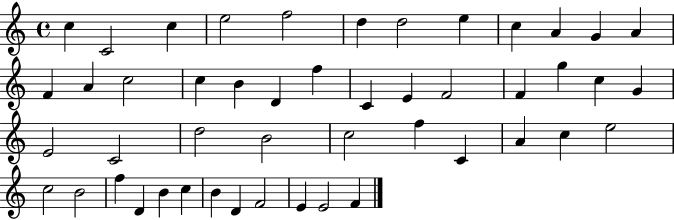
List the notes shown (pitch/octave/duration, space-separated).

C5/q C4/h C5/q E5/h F5/h D5/q D5/h E5/q C5/q A4/q G4/q A4/q F4/q A4/q C5/h C5/q B4/q D4/q F5/q C4/q E4/q F4/h F4/q G5/q C5/q G4/q E4/h C4/h D5/h B4/h C5/h F5/q C4/q A4/q C5/q E5/h C5/h B4/h F5/q D4/q B4/q C5/q B4/q D4/q F4/h E4/q E4/h F4/q